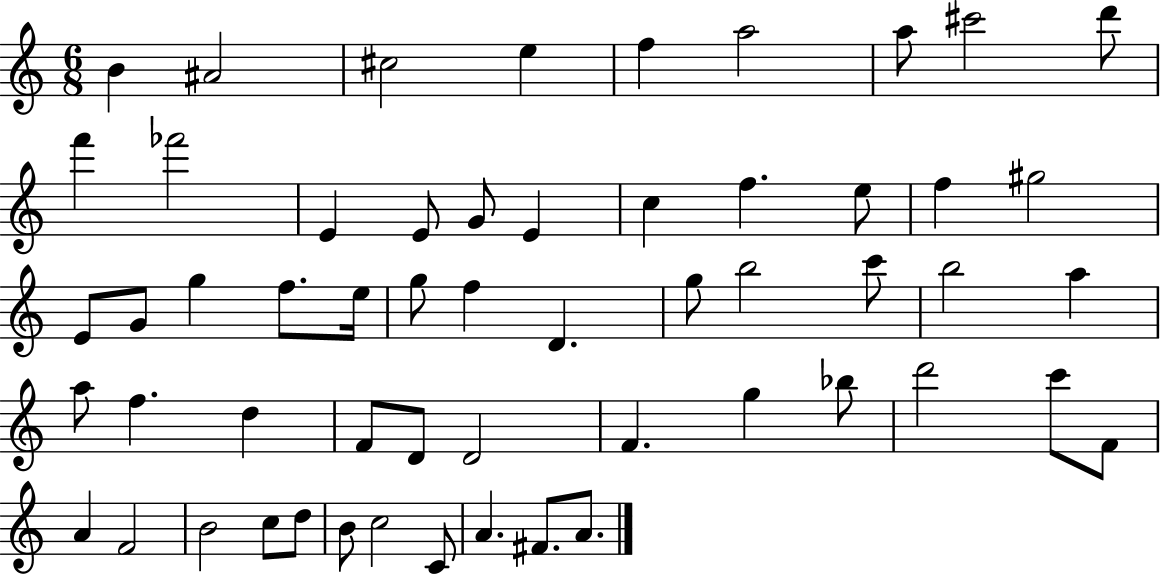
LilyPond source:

{
  \clef treble
  \numericTimeSignature
  \time 6/8
  \key c \major
  b'4 ais'2 | cis''2 e''4 | f''4 a''2 | a''8 cis'''2 d'''8 | \break f'''4 fes'''2 | e'4 e'8 g'8 e'4 | c''4 f''4. e''8 | f''4 gis''2 | \break e'8 g'8 g''4 f''8. e''16 | g''8 f''4 d'4. | g''8 b''2 c'''8 | b''2 a''4 | \break a''8 f''4. d''4 | f'8 d'8 d'2 | f'4. g''4 bes''8 | d'''2 c'''8 f'8 | \break a'4 f'2 | b'2 c''8 d''8 | b'8 c''2 c'8 | a'4. fis'8. a'8. | \break \bar "|."
}